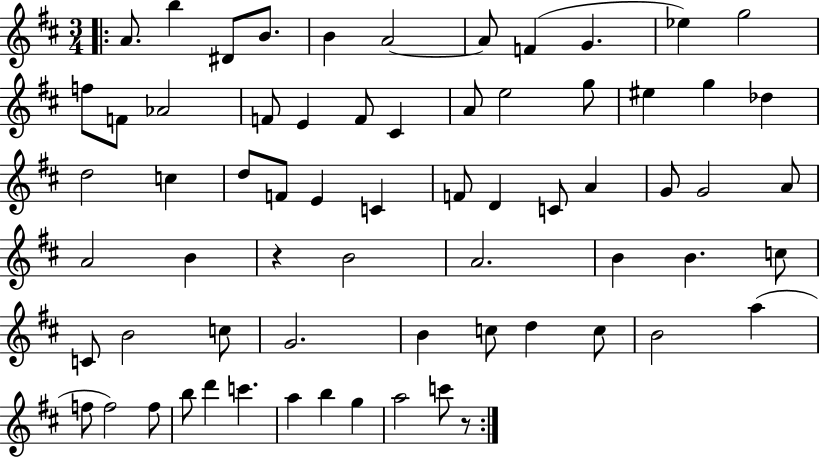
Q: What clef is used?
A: treble